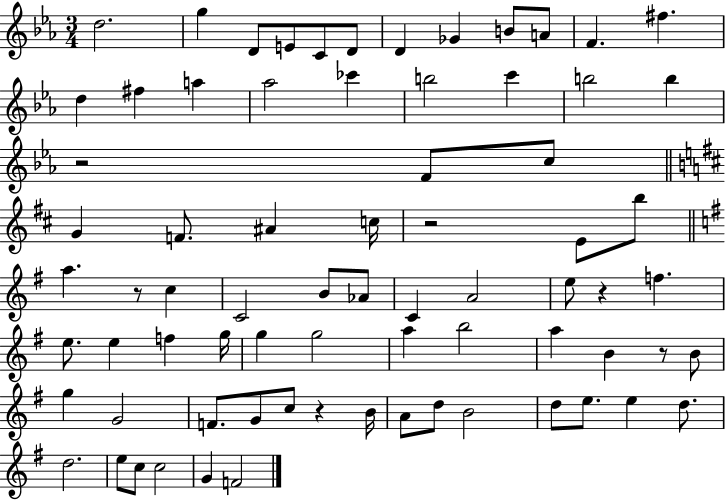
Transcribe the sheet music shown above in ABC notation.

X:1
T:
M:3/4
L:1/8
K:Eb
d6 | g2 D =E C D | D2 _G2 =B =A | F3 ^f3 |
d2 ^f2 =a2 | a4 _c'2 | =b4 c'2 | =b4 =b2 |
z4 F c ||
K:D
G2 =F3/2 ^A2 =c/2 | z4 E b ||
K:G
a3 z c2 | C4 B _A | C2 A4 | e z2 =f3 |
e3/2 e2 =f2 g/2 | g2 g4 | a2 b4 | a2 B2 z B |
g2 G4 | =F3/2 G c z2 B/2 | A d B4 | d e3/2 e2 d3/2 |
d6 | e c c4 | G2 =F4 |]